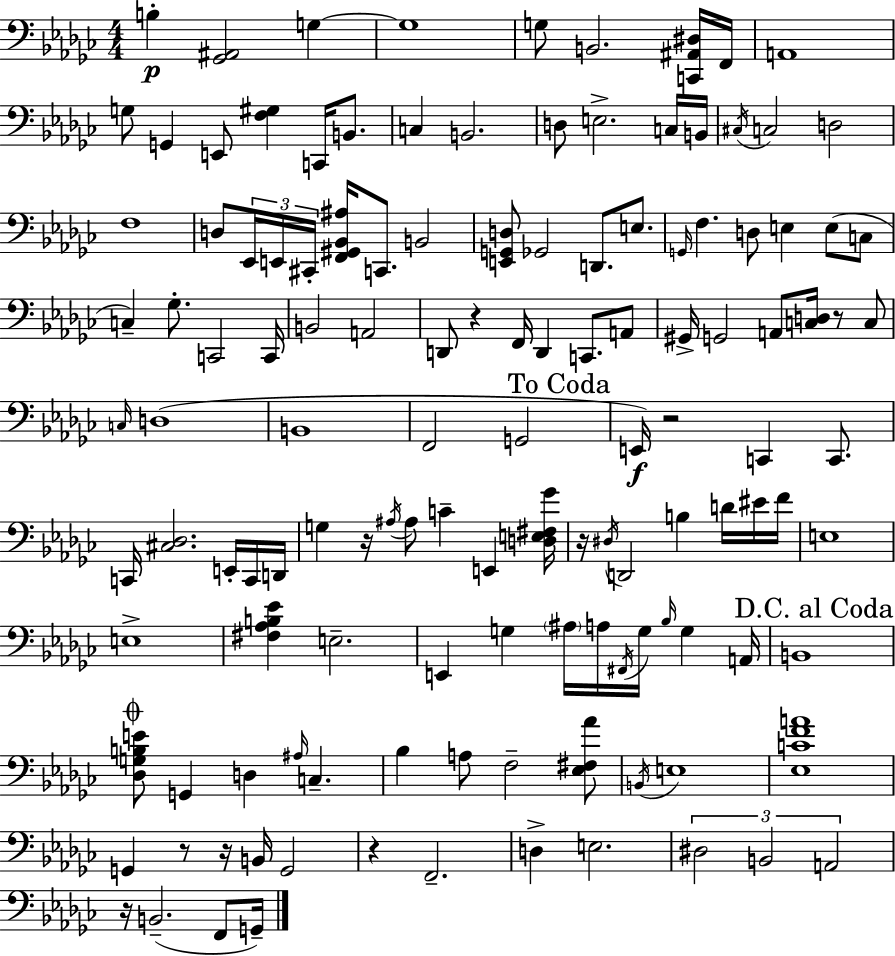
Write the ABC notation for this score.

X:1
T:
M:4/4
L:1/8
K:Ebm clef=bass
!p!.=B,2 [G,,^A,,]4 =G,2- | =G,8 | =G, =B,,6 [=C,,^A,,^D,]/2 F,,/2 | =A,,8 |
=G, =G,,2 =E,, [F,^G,]2 =C,,/2 =B,,3/2 | =C,2 =B,,6 | =D, !accent!=E,6 =C,/2 =B,,/2 | {/^C,/2} =C,4 =D,4 |
F,8 | =D, (3E,,/2 =E,,/2 .^C,,/2 [F,,^G,,B,,^A,]/2 =C,,3/2 =B,,4 | [=E,,=G,,=D,] _G,,4 =D,,3/2 =E,3/2 | {=G,,/2} F,3 =D, =E,2 (=E, =C, |
!tenuto!=C,2) .G,3/2 =C,,4 =C,,/2 | =B,,4 =A,,4 | =D,, z2 F,,/2 =D,,2 =C,,3/2 =A,, | !accent!^G,,/2 =G,,4 =A,, [=C,=D,]/2 z =C, |
{=C,/2} (=D,8 | =B,,8 | F,,4 =G,,4 "^To Coda"| !f!=E,,/2) z4 =C,,2 =C,,3/2 |
=C,,/2 [^C,D,]6 .=E,,/2 =C,,/2 =D,,/2 | =G,2 z/2 {/^A,/2} ^A, !tenuto!=C2 =E,,2 [=D,=E,^F,_G]/2 | z/2 {/^D,/2} =D,,4 =B,2 =D/2 ^E/2 F/2 | =E,8 |
!accent!=E,8 | [^F,A,=B,E]2 !tenuto!=E,6 | =E,,2 =G,2 ^A,/2 =A,/2 {/^F,,/2} =G,/2 {B,/2} =G,2 =A,,/2 | =B,,8 "^D.C. al Coda"|
!coda![D,=G,=B,=E] =G,,2 =D,2 {^A,/2} !tenuto!=C,3 | B,2 =A, !tenuto!F,4 [E,^F,_A] | {/=B,,/2} =E,8 | [E,=CF=A]8 |
=G,,2 z z/2 =B,,/2 =G,,4 | z2 !tenuto!F,,6 | !accent!=D,2 =E,6 | (3^D,4 =B,,4 =A,,4 |
z/2 (!tenuto!=B,,6 F,, !tenuto!=G,,/2) |]